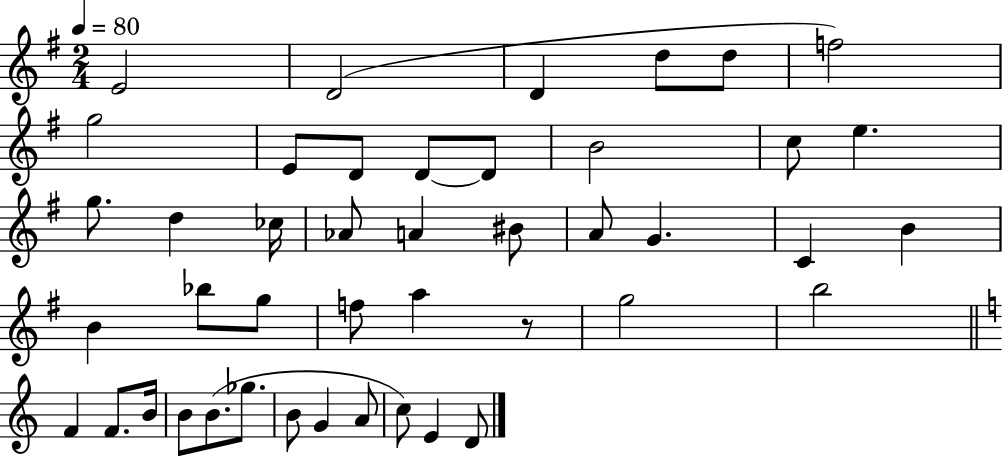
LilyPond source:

{
  \clef treble
  \numericTimeSignature
  \time 2/4
  \key g \major
  \tempo 4 = 80
  e'2 | d'2( | d'4 d''8 d''8 | f''2) | \break g''2 | e'8 d'8 d'8~ d'8 | b'2 | c''8 e''4. | \break g''8. d''4 ces''16 | aes'8 a'4 bis'8 | a'8 g'4. | c'4 b'4 | \break b'4 bes''8 g''8 | f''8 a''4 r8 | g''2 | b''2 | \break \bar "||" \break \key a \minor f'4 f'8. b'16 | b'8 b'8.( ges''8. | b'8 g'4 a'8 | c''8) e'4 d'8 | \break \bar "|."
}